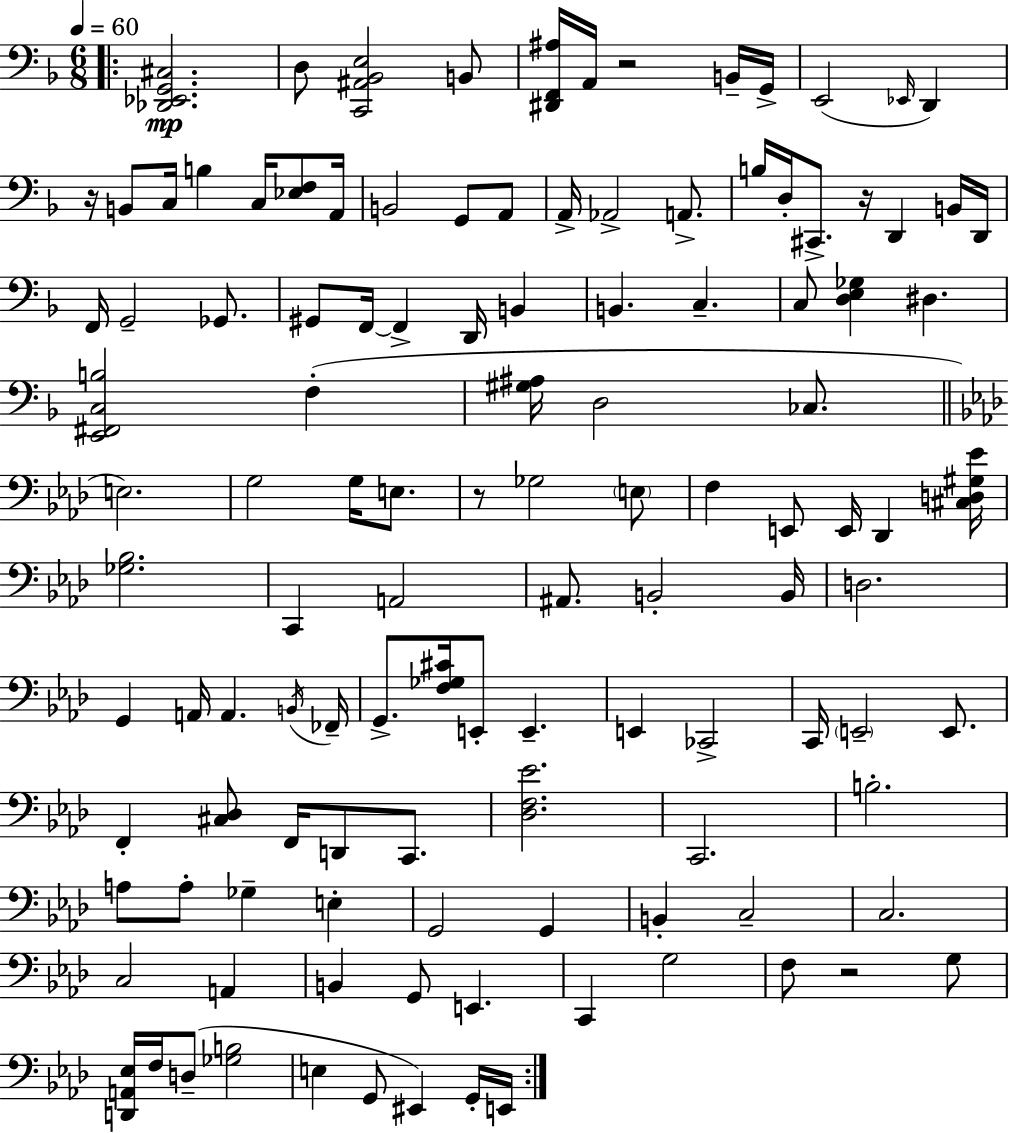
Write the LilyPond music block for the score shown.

{
  \clef bass
  \numericTimeSignature
  \time 6/8
  \key f \major
  \tempo 4 = 60
  \repeat volta 2 { \bar ".|:" <des, ees, g, cis>2.\mp | d8 <c, ais, bes, e>2 b,8 | <dis, f, ais>16 a,16 r2 b,16-- g,16-> | e,2( \grace { ees,16 } d,4) | \break r16 b,8 c16 b4 c16 <ees f>8 a,16 | b,2 g,8 a,8 | a,16-> aes,2-> a,8.-> | b16 d16-. cis,8.-> r16 d,4 b,16 d,16 | \break f,16 g,2-- ges,8. | gis,8 f,16~ f,4-> d,16 b,4 | b,4. c4.-- | c8 <d e ges>4 dis4. | \break <e, fis, c b>2 f4-.( | <gis ais>16 d2 ces8. | \bar "||" \break \key aes \major e2.) | g2 g16 e8. | r8 ges2 \parenthesize e8 | f4 e,8 e,16 des,4 <cis d gis ees'>16 | \break <ges bes>2. | c,4 a,2 | ais,8. b,2-. b,16 | d2. | \break g,4 a,16 a,4. \acciaccatura { b,16 } fes,16-- | g,8.-> <f ges cis'>16 e,8-. e,4.-- | e,4 ces,2-> | c,16 \parenthesize e,2-- e,8. | \break f,4-. <cis des>8 f,16 d,8 c,8. | <des f ees'>2. | c,2. | b2.-. | \break a8 a8-. ges4-- e4-. | g,2 g,4 | b,4-. c2-- | c2. | \break c2 a,4 | b,4 g,8 e,4. | c,4 g2 | f8 r2 g8 | \break <d, a, ees>16 f16 d8--( <ges b>2 | e4 g,8 eis,4) g,16-. e,16 | }
}